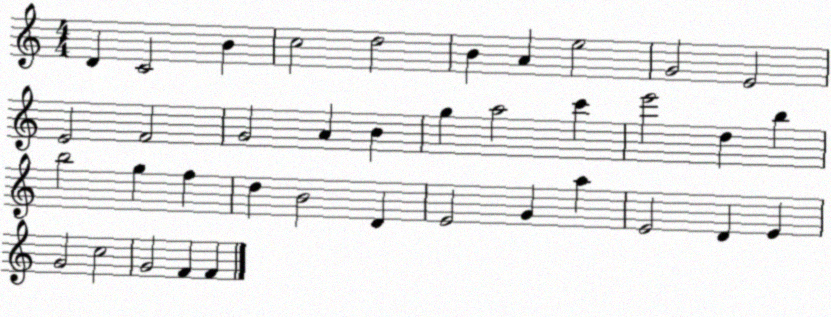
X:1
T:
M:4/4
L:1/8
K:C
D2 C4 B2 | c4 d4 | B2 A2 e4 | G4 E4 |
E4 F4 | G4 A2 B2 | g2 a4 c'2 | e'4 d2 b2 |
b4 g2 f2 | d2 B4 D2 | E4 G2 a2 | E4 D2 E2 |
G4 c4 | G4 F2 F2 |]